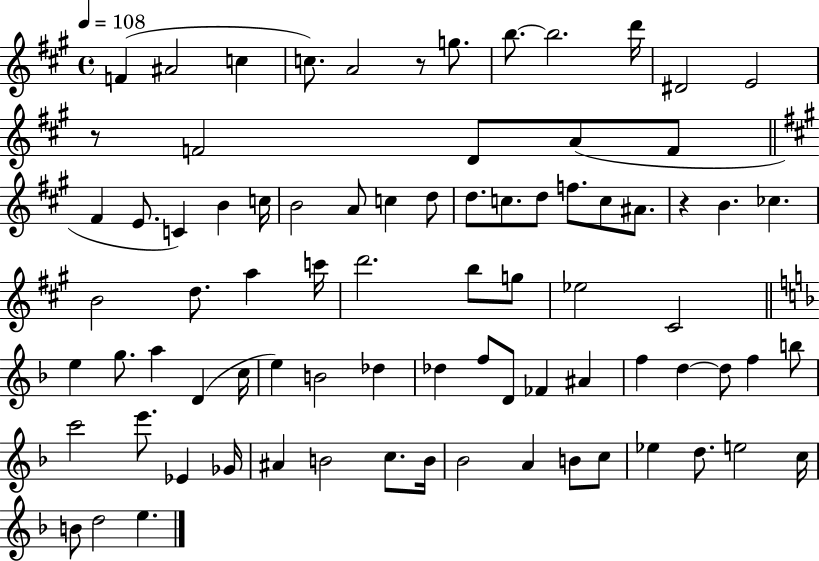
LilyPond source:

{
  \clef treble
  \time 4/4
  \defaultTimeSignature
  \key a \major
  \tempo 4 = 108
  f'4( ais'2 c''4 | c''8.) a'2 r8 g''8. | b''8.~ b''2. d'''16 | dis'2 e'2 | \break r8 f'2 d'8 a'8( f'8 | \bar "||" \break \key a \major fis'4 e'8. c'4) b'4 c''16 | b'2 a'8 c''4 d''8 | d''8. c''8. d''8 f''8. c''8 ais'8. | r4 b'4. ces''4. | \break b'2 d''8. a''4 c'''16 | d'''2. b''8 g''8 | ees''2 cis'2 | \bar "||" \break \key d \minor e''4 g''8. a''4 d'4( c''16 | e''4) b'2 des''4 | des''4 f''8 d'8 fes'4 ais'4 | f''4 d''4~ d''8 f''4 b''8 | \break c'''2 e'''8. ees'4 ges'16 | ais'4 b'2 c''8. b'16 | bes'2 a'4 b'8 c''8 | ees''4 d''8. e''2 c''16 | \break b'8 d''2 e''4. | \bar "|."
}